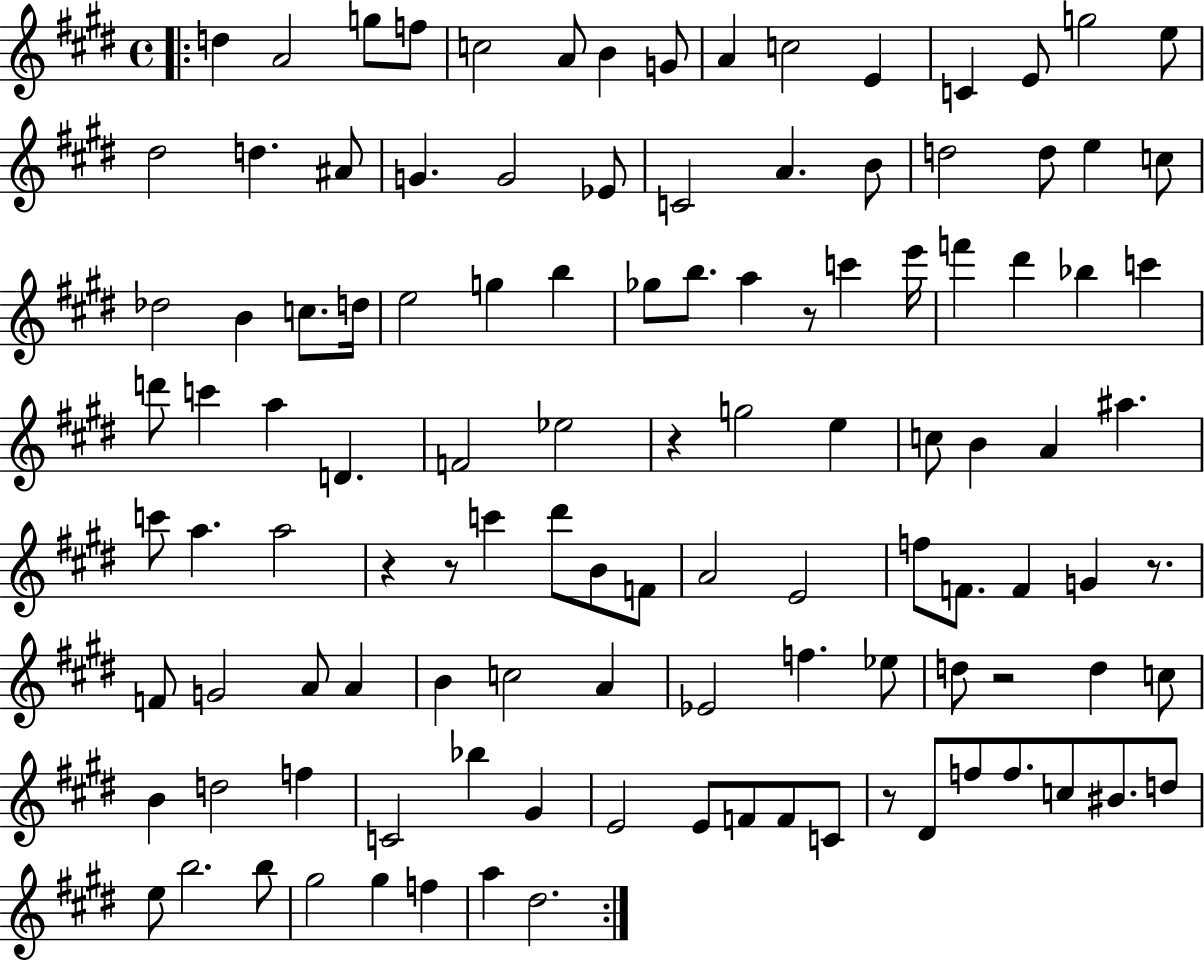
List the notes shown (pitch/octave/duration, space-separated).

D5/q A4/h G5/e F5/e C5/h A4/e B4/q G4/e A4/q C5/h E4/q C4/q E4/e G5/h E5/e D#5/h D5/q. A#4/e G4/q. G4/h Eb4/e C4/h A4/q. B4/e D5/h D5/e E5/q C5/e Db5/h B4/q C5/e. D5/s E5/h G5/q B5/q Gb5/e B5/e. A5/q R/e C6/q E6/s F6/q D#6/q Bb5/q C6/q D6/e C6/q A5/q D4/q. F4/h Eb5/h R/q G5/h E5/q C5/e B4/q A4/q A#5/q. C6/e A5/q. A5/h R/q R/e C6/q D#6/e B4/e F4/e A4/h E4/h F5/e F4/e. F4/q G4/q R/e. F4/e G4/h A4/e A4/q B4/q C5/h A4/q Eb4/h F5/q. Eb5/e D5/e R/h D5/q C5/e B4/q D5/h F5/q C4/h Bb5/q G#4/q E4/h E4/e F4/e F4/e C4/e R/e D#4/e F5/e F5/e. C5/e B#4/e. D5/e E5/e B5/h. B5/e G#5/h G#5/q F5/q A5/q D#5/h.